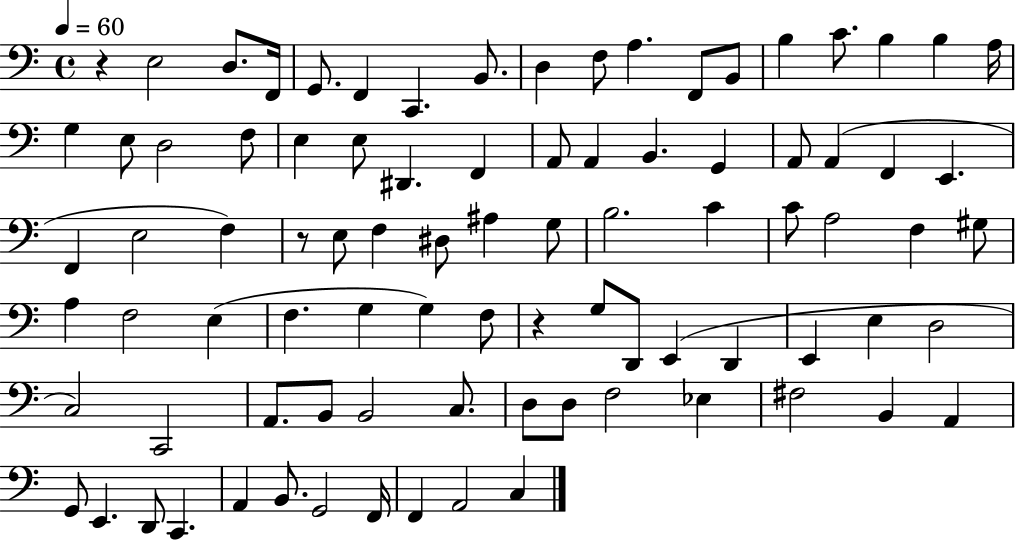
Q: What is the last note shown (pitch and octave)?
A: C3